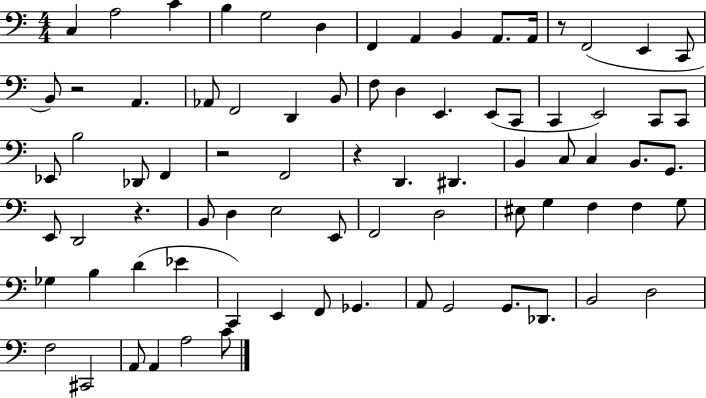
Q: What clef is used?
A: bass